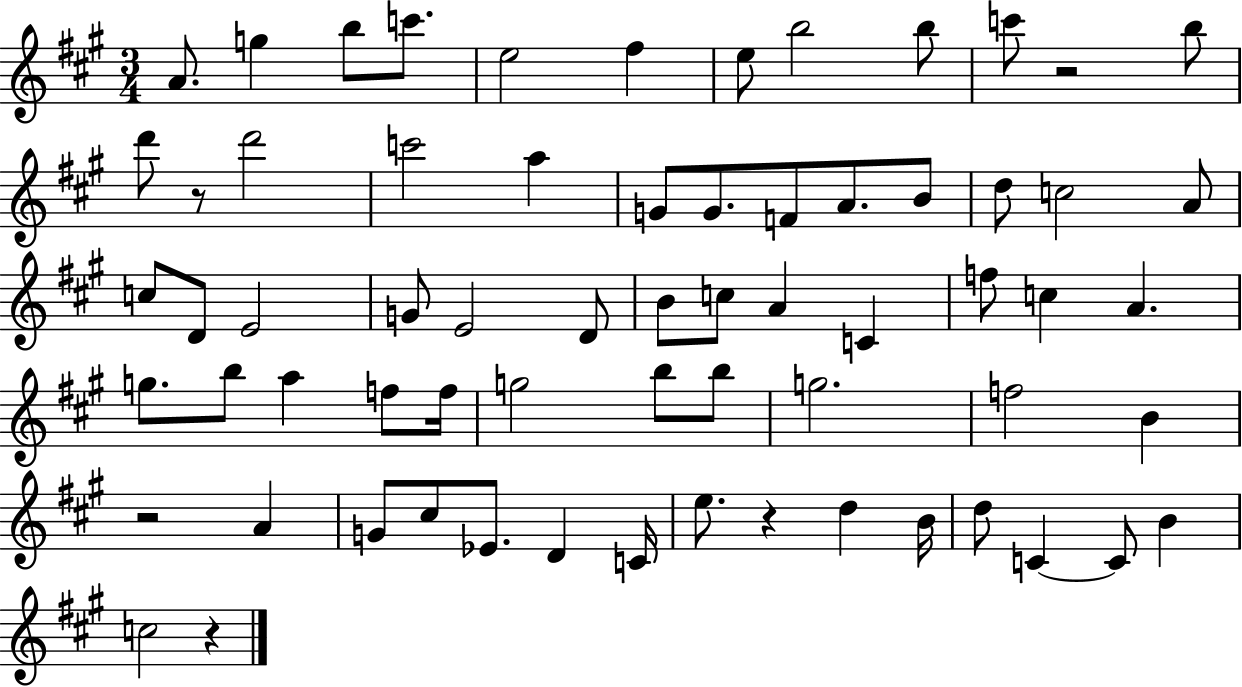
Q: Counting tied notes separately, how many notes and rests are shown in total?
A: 66